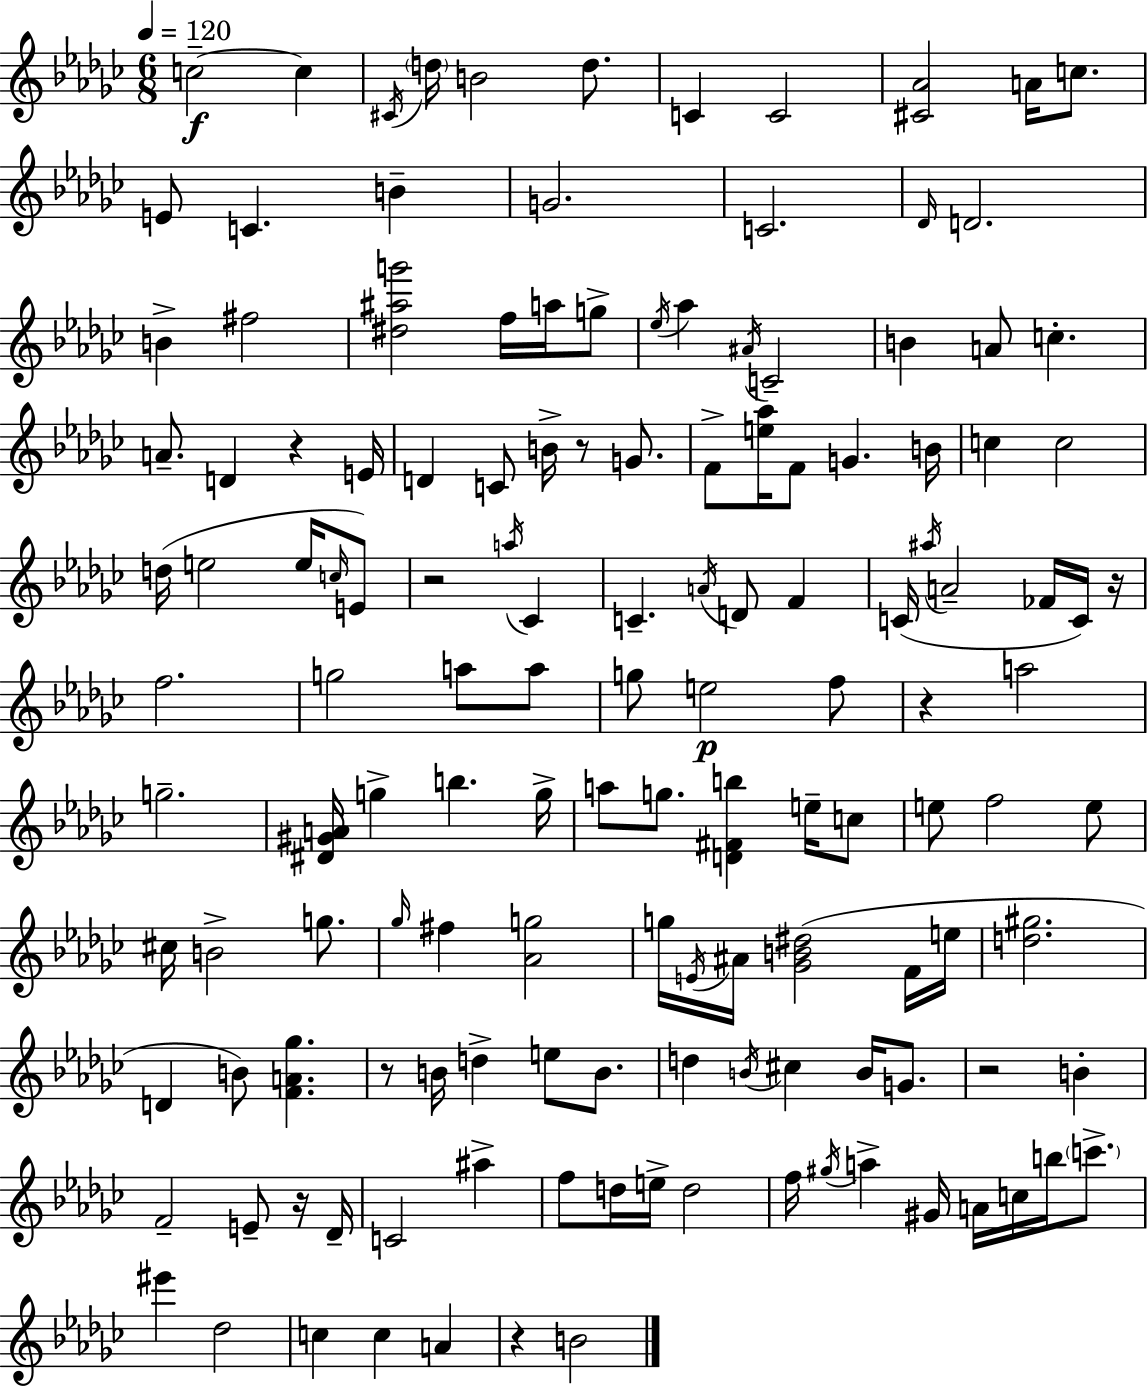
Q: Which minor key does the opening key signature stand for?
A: Eb minor